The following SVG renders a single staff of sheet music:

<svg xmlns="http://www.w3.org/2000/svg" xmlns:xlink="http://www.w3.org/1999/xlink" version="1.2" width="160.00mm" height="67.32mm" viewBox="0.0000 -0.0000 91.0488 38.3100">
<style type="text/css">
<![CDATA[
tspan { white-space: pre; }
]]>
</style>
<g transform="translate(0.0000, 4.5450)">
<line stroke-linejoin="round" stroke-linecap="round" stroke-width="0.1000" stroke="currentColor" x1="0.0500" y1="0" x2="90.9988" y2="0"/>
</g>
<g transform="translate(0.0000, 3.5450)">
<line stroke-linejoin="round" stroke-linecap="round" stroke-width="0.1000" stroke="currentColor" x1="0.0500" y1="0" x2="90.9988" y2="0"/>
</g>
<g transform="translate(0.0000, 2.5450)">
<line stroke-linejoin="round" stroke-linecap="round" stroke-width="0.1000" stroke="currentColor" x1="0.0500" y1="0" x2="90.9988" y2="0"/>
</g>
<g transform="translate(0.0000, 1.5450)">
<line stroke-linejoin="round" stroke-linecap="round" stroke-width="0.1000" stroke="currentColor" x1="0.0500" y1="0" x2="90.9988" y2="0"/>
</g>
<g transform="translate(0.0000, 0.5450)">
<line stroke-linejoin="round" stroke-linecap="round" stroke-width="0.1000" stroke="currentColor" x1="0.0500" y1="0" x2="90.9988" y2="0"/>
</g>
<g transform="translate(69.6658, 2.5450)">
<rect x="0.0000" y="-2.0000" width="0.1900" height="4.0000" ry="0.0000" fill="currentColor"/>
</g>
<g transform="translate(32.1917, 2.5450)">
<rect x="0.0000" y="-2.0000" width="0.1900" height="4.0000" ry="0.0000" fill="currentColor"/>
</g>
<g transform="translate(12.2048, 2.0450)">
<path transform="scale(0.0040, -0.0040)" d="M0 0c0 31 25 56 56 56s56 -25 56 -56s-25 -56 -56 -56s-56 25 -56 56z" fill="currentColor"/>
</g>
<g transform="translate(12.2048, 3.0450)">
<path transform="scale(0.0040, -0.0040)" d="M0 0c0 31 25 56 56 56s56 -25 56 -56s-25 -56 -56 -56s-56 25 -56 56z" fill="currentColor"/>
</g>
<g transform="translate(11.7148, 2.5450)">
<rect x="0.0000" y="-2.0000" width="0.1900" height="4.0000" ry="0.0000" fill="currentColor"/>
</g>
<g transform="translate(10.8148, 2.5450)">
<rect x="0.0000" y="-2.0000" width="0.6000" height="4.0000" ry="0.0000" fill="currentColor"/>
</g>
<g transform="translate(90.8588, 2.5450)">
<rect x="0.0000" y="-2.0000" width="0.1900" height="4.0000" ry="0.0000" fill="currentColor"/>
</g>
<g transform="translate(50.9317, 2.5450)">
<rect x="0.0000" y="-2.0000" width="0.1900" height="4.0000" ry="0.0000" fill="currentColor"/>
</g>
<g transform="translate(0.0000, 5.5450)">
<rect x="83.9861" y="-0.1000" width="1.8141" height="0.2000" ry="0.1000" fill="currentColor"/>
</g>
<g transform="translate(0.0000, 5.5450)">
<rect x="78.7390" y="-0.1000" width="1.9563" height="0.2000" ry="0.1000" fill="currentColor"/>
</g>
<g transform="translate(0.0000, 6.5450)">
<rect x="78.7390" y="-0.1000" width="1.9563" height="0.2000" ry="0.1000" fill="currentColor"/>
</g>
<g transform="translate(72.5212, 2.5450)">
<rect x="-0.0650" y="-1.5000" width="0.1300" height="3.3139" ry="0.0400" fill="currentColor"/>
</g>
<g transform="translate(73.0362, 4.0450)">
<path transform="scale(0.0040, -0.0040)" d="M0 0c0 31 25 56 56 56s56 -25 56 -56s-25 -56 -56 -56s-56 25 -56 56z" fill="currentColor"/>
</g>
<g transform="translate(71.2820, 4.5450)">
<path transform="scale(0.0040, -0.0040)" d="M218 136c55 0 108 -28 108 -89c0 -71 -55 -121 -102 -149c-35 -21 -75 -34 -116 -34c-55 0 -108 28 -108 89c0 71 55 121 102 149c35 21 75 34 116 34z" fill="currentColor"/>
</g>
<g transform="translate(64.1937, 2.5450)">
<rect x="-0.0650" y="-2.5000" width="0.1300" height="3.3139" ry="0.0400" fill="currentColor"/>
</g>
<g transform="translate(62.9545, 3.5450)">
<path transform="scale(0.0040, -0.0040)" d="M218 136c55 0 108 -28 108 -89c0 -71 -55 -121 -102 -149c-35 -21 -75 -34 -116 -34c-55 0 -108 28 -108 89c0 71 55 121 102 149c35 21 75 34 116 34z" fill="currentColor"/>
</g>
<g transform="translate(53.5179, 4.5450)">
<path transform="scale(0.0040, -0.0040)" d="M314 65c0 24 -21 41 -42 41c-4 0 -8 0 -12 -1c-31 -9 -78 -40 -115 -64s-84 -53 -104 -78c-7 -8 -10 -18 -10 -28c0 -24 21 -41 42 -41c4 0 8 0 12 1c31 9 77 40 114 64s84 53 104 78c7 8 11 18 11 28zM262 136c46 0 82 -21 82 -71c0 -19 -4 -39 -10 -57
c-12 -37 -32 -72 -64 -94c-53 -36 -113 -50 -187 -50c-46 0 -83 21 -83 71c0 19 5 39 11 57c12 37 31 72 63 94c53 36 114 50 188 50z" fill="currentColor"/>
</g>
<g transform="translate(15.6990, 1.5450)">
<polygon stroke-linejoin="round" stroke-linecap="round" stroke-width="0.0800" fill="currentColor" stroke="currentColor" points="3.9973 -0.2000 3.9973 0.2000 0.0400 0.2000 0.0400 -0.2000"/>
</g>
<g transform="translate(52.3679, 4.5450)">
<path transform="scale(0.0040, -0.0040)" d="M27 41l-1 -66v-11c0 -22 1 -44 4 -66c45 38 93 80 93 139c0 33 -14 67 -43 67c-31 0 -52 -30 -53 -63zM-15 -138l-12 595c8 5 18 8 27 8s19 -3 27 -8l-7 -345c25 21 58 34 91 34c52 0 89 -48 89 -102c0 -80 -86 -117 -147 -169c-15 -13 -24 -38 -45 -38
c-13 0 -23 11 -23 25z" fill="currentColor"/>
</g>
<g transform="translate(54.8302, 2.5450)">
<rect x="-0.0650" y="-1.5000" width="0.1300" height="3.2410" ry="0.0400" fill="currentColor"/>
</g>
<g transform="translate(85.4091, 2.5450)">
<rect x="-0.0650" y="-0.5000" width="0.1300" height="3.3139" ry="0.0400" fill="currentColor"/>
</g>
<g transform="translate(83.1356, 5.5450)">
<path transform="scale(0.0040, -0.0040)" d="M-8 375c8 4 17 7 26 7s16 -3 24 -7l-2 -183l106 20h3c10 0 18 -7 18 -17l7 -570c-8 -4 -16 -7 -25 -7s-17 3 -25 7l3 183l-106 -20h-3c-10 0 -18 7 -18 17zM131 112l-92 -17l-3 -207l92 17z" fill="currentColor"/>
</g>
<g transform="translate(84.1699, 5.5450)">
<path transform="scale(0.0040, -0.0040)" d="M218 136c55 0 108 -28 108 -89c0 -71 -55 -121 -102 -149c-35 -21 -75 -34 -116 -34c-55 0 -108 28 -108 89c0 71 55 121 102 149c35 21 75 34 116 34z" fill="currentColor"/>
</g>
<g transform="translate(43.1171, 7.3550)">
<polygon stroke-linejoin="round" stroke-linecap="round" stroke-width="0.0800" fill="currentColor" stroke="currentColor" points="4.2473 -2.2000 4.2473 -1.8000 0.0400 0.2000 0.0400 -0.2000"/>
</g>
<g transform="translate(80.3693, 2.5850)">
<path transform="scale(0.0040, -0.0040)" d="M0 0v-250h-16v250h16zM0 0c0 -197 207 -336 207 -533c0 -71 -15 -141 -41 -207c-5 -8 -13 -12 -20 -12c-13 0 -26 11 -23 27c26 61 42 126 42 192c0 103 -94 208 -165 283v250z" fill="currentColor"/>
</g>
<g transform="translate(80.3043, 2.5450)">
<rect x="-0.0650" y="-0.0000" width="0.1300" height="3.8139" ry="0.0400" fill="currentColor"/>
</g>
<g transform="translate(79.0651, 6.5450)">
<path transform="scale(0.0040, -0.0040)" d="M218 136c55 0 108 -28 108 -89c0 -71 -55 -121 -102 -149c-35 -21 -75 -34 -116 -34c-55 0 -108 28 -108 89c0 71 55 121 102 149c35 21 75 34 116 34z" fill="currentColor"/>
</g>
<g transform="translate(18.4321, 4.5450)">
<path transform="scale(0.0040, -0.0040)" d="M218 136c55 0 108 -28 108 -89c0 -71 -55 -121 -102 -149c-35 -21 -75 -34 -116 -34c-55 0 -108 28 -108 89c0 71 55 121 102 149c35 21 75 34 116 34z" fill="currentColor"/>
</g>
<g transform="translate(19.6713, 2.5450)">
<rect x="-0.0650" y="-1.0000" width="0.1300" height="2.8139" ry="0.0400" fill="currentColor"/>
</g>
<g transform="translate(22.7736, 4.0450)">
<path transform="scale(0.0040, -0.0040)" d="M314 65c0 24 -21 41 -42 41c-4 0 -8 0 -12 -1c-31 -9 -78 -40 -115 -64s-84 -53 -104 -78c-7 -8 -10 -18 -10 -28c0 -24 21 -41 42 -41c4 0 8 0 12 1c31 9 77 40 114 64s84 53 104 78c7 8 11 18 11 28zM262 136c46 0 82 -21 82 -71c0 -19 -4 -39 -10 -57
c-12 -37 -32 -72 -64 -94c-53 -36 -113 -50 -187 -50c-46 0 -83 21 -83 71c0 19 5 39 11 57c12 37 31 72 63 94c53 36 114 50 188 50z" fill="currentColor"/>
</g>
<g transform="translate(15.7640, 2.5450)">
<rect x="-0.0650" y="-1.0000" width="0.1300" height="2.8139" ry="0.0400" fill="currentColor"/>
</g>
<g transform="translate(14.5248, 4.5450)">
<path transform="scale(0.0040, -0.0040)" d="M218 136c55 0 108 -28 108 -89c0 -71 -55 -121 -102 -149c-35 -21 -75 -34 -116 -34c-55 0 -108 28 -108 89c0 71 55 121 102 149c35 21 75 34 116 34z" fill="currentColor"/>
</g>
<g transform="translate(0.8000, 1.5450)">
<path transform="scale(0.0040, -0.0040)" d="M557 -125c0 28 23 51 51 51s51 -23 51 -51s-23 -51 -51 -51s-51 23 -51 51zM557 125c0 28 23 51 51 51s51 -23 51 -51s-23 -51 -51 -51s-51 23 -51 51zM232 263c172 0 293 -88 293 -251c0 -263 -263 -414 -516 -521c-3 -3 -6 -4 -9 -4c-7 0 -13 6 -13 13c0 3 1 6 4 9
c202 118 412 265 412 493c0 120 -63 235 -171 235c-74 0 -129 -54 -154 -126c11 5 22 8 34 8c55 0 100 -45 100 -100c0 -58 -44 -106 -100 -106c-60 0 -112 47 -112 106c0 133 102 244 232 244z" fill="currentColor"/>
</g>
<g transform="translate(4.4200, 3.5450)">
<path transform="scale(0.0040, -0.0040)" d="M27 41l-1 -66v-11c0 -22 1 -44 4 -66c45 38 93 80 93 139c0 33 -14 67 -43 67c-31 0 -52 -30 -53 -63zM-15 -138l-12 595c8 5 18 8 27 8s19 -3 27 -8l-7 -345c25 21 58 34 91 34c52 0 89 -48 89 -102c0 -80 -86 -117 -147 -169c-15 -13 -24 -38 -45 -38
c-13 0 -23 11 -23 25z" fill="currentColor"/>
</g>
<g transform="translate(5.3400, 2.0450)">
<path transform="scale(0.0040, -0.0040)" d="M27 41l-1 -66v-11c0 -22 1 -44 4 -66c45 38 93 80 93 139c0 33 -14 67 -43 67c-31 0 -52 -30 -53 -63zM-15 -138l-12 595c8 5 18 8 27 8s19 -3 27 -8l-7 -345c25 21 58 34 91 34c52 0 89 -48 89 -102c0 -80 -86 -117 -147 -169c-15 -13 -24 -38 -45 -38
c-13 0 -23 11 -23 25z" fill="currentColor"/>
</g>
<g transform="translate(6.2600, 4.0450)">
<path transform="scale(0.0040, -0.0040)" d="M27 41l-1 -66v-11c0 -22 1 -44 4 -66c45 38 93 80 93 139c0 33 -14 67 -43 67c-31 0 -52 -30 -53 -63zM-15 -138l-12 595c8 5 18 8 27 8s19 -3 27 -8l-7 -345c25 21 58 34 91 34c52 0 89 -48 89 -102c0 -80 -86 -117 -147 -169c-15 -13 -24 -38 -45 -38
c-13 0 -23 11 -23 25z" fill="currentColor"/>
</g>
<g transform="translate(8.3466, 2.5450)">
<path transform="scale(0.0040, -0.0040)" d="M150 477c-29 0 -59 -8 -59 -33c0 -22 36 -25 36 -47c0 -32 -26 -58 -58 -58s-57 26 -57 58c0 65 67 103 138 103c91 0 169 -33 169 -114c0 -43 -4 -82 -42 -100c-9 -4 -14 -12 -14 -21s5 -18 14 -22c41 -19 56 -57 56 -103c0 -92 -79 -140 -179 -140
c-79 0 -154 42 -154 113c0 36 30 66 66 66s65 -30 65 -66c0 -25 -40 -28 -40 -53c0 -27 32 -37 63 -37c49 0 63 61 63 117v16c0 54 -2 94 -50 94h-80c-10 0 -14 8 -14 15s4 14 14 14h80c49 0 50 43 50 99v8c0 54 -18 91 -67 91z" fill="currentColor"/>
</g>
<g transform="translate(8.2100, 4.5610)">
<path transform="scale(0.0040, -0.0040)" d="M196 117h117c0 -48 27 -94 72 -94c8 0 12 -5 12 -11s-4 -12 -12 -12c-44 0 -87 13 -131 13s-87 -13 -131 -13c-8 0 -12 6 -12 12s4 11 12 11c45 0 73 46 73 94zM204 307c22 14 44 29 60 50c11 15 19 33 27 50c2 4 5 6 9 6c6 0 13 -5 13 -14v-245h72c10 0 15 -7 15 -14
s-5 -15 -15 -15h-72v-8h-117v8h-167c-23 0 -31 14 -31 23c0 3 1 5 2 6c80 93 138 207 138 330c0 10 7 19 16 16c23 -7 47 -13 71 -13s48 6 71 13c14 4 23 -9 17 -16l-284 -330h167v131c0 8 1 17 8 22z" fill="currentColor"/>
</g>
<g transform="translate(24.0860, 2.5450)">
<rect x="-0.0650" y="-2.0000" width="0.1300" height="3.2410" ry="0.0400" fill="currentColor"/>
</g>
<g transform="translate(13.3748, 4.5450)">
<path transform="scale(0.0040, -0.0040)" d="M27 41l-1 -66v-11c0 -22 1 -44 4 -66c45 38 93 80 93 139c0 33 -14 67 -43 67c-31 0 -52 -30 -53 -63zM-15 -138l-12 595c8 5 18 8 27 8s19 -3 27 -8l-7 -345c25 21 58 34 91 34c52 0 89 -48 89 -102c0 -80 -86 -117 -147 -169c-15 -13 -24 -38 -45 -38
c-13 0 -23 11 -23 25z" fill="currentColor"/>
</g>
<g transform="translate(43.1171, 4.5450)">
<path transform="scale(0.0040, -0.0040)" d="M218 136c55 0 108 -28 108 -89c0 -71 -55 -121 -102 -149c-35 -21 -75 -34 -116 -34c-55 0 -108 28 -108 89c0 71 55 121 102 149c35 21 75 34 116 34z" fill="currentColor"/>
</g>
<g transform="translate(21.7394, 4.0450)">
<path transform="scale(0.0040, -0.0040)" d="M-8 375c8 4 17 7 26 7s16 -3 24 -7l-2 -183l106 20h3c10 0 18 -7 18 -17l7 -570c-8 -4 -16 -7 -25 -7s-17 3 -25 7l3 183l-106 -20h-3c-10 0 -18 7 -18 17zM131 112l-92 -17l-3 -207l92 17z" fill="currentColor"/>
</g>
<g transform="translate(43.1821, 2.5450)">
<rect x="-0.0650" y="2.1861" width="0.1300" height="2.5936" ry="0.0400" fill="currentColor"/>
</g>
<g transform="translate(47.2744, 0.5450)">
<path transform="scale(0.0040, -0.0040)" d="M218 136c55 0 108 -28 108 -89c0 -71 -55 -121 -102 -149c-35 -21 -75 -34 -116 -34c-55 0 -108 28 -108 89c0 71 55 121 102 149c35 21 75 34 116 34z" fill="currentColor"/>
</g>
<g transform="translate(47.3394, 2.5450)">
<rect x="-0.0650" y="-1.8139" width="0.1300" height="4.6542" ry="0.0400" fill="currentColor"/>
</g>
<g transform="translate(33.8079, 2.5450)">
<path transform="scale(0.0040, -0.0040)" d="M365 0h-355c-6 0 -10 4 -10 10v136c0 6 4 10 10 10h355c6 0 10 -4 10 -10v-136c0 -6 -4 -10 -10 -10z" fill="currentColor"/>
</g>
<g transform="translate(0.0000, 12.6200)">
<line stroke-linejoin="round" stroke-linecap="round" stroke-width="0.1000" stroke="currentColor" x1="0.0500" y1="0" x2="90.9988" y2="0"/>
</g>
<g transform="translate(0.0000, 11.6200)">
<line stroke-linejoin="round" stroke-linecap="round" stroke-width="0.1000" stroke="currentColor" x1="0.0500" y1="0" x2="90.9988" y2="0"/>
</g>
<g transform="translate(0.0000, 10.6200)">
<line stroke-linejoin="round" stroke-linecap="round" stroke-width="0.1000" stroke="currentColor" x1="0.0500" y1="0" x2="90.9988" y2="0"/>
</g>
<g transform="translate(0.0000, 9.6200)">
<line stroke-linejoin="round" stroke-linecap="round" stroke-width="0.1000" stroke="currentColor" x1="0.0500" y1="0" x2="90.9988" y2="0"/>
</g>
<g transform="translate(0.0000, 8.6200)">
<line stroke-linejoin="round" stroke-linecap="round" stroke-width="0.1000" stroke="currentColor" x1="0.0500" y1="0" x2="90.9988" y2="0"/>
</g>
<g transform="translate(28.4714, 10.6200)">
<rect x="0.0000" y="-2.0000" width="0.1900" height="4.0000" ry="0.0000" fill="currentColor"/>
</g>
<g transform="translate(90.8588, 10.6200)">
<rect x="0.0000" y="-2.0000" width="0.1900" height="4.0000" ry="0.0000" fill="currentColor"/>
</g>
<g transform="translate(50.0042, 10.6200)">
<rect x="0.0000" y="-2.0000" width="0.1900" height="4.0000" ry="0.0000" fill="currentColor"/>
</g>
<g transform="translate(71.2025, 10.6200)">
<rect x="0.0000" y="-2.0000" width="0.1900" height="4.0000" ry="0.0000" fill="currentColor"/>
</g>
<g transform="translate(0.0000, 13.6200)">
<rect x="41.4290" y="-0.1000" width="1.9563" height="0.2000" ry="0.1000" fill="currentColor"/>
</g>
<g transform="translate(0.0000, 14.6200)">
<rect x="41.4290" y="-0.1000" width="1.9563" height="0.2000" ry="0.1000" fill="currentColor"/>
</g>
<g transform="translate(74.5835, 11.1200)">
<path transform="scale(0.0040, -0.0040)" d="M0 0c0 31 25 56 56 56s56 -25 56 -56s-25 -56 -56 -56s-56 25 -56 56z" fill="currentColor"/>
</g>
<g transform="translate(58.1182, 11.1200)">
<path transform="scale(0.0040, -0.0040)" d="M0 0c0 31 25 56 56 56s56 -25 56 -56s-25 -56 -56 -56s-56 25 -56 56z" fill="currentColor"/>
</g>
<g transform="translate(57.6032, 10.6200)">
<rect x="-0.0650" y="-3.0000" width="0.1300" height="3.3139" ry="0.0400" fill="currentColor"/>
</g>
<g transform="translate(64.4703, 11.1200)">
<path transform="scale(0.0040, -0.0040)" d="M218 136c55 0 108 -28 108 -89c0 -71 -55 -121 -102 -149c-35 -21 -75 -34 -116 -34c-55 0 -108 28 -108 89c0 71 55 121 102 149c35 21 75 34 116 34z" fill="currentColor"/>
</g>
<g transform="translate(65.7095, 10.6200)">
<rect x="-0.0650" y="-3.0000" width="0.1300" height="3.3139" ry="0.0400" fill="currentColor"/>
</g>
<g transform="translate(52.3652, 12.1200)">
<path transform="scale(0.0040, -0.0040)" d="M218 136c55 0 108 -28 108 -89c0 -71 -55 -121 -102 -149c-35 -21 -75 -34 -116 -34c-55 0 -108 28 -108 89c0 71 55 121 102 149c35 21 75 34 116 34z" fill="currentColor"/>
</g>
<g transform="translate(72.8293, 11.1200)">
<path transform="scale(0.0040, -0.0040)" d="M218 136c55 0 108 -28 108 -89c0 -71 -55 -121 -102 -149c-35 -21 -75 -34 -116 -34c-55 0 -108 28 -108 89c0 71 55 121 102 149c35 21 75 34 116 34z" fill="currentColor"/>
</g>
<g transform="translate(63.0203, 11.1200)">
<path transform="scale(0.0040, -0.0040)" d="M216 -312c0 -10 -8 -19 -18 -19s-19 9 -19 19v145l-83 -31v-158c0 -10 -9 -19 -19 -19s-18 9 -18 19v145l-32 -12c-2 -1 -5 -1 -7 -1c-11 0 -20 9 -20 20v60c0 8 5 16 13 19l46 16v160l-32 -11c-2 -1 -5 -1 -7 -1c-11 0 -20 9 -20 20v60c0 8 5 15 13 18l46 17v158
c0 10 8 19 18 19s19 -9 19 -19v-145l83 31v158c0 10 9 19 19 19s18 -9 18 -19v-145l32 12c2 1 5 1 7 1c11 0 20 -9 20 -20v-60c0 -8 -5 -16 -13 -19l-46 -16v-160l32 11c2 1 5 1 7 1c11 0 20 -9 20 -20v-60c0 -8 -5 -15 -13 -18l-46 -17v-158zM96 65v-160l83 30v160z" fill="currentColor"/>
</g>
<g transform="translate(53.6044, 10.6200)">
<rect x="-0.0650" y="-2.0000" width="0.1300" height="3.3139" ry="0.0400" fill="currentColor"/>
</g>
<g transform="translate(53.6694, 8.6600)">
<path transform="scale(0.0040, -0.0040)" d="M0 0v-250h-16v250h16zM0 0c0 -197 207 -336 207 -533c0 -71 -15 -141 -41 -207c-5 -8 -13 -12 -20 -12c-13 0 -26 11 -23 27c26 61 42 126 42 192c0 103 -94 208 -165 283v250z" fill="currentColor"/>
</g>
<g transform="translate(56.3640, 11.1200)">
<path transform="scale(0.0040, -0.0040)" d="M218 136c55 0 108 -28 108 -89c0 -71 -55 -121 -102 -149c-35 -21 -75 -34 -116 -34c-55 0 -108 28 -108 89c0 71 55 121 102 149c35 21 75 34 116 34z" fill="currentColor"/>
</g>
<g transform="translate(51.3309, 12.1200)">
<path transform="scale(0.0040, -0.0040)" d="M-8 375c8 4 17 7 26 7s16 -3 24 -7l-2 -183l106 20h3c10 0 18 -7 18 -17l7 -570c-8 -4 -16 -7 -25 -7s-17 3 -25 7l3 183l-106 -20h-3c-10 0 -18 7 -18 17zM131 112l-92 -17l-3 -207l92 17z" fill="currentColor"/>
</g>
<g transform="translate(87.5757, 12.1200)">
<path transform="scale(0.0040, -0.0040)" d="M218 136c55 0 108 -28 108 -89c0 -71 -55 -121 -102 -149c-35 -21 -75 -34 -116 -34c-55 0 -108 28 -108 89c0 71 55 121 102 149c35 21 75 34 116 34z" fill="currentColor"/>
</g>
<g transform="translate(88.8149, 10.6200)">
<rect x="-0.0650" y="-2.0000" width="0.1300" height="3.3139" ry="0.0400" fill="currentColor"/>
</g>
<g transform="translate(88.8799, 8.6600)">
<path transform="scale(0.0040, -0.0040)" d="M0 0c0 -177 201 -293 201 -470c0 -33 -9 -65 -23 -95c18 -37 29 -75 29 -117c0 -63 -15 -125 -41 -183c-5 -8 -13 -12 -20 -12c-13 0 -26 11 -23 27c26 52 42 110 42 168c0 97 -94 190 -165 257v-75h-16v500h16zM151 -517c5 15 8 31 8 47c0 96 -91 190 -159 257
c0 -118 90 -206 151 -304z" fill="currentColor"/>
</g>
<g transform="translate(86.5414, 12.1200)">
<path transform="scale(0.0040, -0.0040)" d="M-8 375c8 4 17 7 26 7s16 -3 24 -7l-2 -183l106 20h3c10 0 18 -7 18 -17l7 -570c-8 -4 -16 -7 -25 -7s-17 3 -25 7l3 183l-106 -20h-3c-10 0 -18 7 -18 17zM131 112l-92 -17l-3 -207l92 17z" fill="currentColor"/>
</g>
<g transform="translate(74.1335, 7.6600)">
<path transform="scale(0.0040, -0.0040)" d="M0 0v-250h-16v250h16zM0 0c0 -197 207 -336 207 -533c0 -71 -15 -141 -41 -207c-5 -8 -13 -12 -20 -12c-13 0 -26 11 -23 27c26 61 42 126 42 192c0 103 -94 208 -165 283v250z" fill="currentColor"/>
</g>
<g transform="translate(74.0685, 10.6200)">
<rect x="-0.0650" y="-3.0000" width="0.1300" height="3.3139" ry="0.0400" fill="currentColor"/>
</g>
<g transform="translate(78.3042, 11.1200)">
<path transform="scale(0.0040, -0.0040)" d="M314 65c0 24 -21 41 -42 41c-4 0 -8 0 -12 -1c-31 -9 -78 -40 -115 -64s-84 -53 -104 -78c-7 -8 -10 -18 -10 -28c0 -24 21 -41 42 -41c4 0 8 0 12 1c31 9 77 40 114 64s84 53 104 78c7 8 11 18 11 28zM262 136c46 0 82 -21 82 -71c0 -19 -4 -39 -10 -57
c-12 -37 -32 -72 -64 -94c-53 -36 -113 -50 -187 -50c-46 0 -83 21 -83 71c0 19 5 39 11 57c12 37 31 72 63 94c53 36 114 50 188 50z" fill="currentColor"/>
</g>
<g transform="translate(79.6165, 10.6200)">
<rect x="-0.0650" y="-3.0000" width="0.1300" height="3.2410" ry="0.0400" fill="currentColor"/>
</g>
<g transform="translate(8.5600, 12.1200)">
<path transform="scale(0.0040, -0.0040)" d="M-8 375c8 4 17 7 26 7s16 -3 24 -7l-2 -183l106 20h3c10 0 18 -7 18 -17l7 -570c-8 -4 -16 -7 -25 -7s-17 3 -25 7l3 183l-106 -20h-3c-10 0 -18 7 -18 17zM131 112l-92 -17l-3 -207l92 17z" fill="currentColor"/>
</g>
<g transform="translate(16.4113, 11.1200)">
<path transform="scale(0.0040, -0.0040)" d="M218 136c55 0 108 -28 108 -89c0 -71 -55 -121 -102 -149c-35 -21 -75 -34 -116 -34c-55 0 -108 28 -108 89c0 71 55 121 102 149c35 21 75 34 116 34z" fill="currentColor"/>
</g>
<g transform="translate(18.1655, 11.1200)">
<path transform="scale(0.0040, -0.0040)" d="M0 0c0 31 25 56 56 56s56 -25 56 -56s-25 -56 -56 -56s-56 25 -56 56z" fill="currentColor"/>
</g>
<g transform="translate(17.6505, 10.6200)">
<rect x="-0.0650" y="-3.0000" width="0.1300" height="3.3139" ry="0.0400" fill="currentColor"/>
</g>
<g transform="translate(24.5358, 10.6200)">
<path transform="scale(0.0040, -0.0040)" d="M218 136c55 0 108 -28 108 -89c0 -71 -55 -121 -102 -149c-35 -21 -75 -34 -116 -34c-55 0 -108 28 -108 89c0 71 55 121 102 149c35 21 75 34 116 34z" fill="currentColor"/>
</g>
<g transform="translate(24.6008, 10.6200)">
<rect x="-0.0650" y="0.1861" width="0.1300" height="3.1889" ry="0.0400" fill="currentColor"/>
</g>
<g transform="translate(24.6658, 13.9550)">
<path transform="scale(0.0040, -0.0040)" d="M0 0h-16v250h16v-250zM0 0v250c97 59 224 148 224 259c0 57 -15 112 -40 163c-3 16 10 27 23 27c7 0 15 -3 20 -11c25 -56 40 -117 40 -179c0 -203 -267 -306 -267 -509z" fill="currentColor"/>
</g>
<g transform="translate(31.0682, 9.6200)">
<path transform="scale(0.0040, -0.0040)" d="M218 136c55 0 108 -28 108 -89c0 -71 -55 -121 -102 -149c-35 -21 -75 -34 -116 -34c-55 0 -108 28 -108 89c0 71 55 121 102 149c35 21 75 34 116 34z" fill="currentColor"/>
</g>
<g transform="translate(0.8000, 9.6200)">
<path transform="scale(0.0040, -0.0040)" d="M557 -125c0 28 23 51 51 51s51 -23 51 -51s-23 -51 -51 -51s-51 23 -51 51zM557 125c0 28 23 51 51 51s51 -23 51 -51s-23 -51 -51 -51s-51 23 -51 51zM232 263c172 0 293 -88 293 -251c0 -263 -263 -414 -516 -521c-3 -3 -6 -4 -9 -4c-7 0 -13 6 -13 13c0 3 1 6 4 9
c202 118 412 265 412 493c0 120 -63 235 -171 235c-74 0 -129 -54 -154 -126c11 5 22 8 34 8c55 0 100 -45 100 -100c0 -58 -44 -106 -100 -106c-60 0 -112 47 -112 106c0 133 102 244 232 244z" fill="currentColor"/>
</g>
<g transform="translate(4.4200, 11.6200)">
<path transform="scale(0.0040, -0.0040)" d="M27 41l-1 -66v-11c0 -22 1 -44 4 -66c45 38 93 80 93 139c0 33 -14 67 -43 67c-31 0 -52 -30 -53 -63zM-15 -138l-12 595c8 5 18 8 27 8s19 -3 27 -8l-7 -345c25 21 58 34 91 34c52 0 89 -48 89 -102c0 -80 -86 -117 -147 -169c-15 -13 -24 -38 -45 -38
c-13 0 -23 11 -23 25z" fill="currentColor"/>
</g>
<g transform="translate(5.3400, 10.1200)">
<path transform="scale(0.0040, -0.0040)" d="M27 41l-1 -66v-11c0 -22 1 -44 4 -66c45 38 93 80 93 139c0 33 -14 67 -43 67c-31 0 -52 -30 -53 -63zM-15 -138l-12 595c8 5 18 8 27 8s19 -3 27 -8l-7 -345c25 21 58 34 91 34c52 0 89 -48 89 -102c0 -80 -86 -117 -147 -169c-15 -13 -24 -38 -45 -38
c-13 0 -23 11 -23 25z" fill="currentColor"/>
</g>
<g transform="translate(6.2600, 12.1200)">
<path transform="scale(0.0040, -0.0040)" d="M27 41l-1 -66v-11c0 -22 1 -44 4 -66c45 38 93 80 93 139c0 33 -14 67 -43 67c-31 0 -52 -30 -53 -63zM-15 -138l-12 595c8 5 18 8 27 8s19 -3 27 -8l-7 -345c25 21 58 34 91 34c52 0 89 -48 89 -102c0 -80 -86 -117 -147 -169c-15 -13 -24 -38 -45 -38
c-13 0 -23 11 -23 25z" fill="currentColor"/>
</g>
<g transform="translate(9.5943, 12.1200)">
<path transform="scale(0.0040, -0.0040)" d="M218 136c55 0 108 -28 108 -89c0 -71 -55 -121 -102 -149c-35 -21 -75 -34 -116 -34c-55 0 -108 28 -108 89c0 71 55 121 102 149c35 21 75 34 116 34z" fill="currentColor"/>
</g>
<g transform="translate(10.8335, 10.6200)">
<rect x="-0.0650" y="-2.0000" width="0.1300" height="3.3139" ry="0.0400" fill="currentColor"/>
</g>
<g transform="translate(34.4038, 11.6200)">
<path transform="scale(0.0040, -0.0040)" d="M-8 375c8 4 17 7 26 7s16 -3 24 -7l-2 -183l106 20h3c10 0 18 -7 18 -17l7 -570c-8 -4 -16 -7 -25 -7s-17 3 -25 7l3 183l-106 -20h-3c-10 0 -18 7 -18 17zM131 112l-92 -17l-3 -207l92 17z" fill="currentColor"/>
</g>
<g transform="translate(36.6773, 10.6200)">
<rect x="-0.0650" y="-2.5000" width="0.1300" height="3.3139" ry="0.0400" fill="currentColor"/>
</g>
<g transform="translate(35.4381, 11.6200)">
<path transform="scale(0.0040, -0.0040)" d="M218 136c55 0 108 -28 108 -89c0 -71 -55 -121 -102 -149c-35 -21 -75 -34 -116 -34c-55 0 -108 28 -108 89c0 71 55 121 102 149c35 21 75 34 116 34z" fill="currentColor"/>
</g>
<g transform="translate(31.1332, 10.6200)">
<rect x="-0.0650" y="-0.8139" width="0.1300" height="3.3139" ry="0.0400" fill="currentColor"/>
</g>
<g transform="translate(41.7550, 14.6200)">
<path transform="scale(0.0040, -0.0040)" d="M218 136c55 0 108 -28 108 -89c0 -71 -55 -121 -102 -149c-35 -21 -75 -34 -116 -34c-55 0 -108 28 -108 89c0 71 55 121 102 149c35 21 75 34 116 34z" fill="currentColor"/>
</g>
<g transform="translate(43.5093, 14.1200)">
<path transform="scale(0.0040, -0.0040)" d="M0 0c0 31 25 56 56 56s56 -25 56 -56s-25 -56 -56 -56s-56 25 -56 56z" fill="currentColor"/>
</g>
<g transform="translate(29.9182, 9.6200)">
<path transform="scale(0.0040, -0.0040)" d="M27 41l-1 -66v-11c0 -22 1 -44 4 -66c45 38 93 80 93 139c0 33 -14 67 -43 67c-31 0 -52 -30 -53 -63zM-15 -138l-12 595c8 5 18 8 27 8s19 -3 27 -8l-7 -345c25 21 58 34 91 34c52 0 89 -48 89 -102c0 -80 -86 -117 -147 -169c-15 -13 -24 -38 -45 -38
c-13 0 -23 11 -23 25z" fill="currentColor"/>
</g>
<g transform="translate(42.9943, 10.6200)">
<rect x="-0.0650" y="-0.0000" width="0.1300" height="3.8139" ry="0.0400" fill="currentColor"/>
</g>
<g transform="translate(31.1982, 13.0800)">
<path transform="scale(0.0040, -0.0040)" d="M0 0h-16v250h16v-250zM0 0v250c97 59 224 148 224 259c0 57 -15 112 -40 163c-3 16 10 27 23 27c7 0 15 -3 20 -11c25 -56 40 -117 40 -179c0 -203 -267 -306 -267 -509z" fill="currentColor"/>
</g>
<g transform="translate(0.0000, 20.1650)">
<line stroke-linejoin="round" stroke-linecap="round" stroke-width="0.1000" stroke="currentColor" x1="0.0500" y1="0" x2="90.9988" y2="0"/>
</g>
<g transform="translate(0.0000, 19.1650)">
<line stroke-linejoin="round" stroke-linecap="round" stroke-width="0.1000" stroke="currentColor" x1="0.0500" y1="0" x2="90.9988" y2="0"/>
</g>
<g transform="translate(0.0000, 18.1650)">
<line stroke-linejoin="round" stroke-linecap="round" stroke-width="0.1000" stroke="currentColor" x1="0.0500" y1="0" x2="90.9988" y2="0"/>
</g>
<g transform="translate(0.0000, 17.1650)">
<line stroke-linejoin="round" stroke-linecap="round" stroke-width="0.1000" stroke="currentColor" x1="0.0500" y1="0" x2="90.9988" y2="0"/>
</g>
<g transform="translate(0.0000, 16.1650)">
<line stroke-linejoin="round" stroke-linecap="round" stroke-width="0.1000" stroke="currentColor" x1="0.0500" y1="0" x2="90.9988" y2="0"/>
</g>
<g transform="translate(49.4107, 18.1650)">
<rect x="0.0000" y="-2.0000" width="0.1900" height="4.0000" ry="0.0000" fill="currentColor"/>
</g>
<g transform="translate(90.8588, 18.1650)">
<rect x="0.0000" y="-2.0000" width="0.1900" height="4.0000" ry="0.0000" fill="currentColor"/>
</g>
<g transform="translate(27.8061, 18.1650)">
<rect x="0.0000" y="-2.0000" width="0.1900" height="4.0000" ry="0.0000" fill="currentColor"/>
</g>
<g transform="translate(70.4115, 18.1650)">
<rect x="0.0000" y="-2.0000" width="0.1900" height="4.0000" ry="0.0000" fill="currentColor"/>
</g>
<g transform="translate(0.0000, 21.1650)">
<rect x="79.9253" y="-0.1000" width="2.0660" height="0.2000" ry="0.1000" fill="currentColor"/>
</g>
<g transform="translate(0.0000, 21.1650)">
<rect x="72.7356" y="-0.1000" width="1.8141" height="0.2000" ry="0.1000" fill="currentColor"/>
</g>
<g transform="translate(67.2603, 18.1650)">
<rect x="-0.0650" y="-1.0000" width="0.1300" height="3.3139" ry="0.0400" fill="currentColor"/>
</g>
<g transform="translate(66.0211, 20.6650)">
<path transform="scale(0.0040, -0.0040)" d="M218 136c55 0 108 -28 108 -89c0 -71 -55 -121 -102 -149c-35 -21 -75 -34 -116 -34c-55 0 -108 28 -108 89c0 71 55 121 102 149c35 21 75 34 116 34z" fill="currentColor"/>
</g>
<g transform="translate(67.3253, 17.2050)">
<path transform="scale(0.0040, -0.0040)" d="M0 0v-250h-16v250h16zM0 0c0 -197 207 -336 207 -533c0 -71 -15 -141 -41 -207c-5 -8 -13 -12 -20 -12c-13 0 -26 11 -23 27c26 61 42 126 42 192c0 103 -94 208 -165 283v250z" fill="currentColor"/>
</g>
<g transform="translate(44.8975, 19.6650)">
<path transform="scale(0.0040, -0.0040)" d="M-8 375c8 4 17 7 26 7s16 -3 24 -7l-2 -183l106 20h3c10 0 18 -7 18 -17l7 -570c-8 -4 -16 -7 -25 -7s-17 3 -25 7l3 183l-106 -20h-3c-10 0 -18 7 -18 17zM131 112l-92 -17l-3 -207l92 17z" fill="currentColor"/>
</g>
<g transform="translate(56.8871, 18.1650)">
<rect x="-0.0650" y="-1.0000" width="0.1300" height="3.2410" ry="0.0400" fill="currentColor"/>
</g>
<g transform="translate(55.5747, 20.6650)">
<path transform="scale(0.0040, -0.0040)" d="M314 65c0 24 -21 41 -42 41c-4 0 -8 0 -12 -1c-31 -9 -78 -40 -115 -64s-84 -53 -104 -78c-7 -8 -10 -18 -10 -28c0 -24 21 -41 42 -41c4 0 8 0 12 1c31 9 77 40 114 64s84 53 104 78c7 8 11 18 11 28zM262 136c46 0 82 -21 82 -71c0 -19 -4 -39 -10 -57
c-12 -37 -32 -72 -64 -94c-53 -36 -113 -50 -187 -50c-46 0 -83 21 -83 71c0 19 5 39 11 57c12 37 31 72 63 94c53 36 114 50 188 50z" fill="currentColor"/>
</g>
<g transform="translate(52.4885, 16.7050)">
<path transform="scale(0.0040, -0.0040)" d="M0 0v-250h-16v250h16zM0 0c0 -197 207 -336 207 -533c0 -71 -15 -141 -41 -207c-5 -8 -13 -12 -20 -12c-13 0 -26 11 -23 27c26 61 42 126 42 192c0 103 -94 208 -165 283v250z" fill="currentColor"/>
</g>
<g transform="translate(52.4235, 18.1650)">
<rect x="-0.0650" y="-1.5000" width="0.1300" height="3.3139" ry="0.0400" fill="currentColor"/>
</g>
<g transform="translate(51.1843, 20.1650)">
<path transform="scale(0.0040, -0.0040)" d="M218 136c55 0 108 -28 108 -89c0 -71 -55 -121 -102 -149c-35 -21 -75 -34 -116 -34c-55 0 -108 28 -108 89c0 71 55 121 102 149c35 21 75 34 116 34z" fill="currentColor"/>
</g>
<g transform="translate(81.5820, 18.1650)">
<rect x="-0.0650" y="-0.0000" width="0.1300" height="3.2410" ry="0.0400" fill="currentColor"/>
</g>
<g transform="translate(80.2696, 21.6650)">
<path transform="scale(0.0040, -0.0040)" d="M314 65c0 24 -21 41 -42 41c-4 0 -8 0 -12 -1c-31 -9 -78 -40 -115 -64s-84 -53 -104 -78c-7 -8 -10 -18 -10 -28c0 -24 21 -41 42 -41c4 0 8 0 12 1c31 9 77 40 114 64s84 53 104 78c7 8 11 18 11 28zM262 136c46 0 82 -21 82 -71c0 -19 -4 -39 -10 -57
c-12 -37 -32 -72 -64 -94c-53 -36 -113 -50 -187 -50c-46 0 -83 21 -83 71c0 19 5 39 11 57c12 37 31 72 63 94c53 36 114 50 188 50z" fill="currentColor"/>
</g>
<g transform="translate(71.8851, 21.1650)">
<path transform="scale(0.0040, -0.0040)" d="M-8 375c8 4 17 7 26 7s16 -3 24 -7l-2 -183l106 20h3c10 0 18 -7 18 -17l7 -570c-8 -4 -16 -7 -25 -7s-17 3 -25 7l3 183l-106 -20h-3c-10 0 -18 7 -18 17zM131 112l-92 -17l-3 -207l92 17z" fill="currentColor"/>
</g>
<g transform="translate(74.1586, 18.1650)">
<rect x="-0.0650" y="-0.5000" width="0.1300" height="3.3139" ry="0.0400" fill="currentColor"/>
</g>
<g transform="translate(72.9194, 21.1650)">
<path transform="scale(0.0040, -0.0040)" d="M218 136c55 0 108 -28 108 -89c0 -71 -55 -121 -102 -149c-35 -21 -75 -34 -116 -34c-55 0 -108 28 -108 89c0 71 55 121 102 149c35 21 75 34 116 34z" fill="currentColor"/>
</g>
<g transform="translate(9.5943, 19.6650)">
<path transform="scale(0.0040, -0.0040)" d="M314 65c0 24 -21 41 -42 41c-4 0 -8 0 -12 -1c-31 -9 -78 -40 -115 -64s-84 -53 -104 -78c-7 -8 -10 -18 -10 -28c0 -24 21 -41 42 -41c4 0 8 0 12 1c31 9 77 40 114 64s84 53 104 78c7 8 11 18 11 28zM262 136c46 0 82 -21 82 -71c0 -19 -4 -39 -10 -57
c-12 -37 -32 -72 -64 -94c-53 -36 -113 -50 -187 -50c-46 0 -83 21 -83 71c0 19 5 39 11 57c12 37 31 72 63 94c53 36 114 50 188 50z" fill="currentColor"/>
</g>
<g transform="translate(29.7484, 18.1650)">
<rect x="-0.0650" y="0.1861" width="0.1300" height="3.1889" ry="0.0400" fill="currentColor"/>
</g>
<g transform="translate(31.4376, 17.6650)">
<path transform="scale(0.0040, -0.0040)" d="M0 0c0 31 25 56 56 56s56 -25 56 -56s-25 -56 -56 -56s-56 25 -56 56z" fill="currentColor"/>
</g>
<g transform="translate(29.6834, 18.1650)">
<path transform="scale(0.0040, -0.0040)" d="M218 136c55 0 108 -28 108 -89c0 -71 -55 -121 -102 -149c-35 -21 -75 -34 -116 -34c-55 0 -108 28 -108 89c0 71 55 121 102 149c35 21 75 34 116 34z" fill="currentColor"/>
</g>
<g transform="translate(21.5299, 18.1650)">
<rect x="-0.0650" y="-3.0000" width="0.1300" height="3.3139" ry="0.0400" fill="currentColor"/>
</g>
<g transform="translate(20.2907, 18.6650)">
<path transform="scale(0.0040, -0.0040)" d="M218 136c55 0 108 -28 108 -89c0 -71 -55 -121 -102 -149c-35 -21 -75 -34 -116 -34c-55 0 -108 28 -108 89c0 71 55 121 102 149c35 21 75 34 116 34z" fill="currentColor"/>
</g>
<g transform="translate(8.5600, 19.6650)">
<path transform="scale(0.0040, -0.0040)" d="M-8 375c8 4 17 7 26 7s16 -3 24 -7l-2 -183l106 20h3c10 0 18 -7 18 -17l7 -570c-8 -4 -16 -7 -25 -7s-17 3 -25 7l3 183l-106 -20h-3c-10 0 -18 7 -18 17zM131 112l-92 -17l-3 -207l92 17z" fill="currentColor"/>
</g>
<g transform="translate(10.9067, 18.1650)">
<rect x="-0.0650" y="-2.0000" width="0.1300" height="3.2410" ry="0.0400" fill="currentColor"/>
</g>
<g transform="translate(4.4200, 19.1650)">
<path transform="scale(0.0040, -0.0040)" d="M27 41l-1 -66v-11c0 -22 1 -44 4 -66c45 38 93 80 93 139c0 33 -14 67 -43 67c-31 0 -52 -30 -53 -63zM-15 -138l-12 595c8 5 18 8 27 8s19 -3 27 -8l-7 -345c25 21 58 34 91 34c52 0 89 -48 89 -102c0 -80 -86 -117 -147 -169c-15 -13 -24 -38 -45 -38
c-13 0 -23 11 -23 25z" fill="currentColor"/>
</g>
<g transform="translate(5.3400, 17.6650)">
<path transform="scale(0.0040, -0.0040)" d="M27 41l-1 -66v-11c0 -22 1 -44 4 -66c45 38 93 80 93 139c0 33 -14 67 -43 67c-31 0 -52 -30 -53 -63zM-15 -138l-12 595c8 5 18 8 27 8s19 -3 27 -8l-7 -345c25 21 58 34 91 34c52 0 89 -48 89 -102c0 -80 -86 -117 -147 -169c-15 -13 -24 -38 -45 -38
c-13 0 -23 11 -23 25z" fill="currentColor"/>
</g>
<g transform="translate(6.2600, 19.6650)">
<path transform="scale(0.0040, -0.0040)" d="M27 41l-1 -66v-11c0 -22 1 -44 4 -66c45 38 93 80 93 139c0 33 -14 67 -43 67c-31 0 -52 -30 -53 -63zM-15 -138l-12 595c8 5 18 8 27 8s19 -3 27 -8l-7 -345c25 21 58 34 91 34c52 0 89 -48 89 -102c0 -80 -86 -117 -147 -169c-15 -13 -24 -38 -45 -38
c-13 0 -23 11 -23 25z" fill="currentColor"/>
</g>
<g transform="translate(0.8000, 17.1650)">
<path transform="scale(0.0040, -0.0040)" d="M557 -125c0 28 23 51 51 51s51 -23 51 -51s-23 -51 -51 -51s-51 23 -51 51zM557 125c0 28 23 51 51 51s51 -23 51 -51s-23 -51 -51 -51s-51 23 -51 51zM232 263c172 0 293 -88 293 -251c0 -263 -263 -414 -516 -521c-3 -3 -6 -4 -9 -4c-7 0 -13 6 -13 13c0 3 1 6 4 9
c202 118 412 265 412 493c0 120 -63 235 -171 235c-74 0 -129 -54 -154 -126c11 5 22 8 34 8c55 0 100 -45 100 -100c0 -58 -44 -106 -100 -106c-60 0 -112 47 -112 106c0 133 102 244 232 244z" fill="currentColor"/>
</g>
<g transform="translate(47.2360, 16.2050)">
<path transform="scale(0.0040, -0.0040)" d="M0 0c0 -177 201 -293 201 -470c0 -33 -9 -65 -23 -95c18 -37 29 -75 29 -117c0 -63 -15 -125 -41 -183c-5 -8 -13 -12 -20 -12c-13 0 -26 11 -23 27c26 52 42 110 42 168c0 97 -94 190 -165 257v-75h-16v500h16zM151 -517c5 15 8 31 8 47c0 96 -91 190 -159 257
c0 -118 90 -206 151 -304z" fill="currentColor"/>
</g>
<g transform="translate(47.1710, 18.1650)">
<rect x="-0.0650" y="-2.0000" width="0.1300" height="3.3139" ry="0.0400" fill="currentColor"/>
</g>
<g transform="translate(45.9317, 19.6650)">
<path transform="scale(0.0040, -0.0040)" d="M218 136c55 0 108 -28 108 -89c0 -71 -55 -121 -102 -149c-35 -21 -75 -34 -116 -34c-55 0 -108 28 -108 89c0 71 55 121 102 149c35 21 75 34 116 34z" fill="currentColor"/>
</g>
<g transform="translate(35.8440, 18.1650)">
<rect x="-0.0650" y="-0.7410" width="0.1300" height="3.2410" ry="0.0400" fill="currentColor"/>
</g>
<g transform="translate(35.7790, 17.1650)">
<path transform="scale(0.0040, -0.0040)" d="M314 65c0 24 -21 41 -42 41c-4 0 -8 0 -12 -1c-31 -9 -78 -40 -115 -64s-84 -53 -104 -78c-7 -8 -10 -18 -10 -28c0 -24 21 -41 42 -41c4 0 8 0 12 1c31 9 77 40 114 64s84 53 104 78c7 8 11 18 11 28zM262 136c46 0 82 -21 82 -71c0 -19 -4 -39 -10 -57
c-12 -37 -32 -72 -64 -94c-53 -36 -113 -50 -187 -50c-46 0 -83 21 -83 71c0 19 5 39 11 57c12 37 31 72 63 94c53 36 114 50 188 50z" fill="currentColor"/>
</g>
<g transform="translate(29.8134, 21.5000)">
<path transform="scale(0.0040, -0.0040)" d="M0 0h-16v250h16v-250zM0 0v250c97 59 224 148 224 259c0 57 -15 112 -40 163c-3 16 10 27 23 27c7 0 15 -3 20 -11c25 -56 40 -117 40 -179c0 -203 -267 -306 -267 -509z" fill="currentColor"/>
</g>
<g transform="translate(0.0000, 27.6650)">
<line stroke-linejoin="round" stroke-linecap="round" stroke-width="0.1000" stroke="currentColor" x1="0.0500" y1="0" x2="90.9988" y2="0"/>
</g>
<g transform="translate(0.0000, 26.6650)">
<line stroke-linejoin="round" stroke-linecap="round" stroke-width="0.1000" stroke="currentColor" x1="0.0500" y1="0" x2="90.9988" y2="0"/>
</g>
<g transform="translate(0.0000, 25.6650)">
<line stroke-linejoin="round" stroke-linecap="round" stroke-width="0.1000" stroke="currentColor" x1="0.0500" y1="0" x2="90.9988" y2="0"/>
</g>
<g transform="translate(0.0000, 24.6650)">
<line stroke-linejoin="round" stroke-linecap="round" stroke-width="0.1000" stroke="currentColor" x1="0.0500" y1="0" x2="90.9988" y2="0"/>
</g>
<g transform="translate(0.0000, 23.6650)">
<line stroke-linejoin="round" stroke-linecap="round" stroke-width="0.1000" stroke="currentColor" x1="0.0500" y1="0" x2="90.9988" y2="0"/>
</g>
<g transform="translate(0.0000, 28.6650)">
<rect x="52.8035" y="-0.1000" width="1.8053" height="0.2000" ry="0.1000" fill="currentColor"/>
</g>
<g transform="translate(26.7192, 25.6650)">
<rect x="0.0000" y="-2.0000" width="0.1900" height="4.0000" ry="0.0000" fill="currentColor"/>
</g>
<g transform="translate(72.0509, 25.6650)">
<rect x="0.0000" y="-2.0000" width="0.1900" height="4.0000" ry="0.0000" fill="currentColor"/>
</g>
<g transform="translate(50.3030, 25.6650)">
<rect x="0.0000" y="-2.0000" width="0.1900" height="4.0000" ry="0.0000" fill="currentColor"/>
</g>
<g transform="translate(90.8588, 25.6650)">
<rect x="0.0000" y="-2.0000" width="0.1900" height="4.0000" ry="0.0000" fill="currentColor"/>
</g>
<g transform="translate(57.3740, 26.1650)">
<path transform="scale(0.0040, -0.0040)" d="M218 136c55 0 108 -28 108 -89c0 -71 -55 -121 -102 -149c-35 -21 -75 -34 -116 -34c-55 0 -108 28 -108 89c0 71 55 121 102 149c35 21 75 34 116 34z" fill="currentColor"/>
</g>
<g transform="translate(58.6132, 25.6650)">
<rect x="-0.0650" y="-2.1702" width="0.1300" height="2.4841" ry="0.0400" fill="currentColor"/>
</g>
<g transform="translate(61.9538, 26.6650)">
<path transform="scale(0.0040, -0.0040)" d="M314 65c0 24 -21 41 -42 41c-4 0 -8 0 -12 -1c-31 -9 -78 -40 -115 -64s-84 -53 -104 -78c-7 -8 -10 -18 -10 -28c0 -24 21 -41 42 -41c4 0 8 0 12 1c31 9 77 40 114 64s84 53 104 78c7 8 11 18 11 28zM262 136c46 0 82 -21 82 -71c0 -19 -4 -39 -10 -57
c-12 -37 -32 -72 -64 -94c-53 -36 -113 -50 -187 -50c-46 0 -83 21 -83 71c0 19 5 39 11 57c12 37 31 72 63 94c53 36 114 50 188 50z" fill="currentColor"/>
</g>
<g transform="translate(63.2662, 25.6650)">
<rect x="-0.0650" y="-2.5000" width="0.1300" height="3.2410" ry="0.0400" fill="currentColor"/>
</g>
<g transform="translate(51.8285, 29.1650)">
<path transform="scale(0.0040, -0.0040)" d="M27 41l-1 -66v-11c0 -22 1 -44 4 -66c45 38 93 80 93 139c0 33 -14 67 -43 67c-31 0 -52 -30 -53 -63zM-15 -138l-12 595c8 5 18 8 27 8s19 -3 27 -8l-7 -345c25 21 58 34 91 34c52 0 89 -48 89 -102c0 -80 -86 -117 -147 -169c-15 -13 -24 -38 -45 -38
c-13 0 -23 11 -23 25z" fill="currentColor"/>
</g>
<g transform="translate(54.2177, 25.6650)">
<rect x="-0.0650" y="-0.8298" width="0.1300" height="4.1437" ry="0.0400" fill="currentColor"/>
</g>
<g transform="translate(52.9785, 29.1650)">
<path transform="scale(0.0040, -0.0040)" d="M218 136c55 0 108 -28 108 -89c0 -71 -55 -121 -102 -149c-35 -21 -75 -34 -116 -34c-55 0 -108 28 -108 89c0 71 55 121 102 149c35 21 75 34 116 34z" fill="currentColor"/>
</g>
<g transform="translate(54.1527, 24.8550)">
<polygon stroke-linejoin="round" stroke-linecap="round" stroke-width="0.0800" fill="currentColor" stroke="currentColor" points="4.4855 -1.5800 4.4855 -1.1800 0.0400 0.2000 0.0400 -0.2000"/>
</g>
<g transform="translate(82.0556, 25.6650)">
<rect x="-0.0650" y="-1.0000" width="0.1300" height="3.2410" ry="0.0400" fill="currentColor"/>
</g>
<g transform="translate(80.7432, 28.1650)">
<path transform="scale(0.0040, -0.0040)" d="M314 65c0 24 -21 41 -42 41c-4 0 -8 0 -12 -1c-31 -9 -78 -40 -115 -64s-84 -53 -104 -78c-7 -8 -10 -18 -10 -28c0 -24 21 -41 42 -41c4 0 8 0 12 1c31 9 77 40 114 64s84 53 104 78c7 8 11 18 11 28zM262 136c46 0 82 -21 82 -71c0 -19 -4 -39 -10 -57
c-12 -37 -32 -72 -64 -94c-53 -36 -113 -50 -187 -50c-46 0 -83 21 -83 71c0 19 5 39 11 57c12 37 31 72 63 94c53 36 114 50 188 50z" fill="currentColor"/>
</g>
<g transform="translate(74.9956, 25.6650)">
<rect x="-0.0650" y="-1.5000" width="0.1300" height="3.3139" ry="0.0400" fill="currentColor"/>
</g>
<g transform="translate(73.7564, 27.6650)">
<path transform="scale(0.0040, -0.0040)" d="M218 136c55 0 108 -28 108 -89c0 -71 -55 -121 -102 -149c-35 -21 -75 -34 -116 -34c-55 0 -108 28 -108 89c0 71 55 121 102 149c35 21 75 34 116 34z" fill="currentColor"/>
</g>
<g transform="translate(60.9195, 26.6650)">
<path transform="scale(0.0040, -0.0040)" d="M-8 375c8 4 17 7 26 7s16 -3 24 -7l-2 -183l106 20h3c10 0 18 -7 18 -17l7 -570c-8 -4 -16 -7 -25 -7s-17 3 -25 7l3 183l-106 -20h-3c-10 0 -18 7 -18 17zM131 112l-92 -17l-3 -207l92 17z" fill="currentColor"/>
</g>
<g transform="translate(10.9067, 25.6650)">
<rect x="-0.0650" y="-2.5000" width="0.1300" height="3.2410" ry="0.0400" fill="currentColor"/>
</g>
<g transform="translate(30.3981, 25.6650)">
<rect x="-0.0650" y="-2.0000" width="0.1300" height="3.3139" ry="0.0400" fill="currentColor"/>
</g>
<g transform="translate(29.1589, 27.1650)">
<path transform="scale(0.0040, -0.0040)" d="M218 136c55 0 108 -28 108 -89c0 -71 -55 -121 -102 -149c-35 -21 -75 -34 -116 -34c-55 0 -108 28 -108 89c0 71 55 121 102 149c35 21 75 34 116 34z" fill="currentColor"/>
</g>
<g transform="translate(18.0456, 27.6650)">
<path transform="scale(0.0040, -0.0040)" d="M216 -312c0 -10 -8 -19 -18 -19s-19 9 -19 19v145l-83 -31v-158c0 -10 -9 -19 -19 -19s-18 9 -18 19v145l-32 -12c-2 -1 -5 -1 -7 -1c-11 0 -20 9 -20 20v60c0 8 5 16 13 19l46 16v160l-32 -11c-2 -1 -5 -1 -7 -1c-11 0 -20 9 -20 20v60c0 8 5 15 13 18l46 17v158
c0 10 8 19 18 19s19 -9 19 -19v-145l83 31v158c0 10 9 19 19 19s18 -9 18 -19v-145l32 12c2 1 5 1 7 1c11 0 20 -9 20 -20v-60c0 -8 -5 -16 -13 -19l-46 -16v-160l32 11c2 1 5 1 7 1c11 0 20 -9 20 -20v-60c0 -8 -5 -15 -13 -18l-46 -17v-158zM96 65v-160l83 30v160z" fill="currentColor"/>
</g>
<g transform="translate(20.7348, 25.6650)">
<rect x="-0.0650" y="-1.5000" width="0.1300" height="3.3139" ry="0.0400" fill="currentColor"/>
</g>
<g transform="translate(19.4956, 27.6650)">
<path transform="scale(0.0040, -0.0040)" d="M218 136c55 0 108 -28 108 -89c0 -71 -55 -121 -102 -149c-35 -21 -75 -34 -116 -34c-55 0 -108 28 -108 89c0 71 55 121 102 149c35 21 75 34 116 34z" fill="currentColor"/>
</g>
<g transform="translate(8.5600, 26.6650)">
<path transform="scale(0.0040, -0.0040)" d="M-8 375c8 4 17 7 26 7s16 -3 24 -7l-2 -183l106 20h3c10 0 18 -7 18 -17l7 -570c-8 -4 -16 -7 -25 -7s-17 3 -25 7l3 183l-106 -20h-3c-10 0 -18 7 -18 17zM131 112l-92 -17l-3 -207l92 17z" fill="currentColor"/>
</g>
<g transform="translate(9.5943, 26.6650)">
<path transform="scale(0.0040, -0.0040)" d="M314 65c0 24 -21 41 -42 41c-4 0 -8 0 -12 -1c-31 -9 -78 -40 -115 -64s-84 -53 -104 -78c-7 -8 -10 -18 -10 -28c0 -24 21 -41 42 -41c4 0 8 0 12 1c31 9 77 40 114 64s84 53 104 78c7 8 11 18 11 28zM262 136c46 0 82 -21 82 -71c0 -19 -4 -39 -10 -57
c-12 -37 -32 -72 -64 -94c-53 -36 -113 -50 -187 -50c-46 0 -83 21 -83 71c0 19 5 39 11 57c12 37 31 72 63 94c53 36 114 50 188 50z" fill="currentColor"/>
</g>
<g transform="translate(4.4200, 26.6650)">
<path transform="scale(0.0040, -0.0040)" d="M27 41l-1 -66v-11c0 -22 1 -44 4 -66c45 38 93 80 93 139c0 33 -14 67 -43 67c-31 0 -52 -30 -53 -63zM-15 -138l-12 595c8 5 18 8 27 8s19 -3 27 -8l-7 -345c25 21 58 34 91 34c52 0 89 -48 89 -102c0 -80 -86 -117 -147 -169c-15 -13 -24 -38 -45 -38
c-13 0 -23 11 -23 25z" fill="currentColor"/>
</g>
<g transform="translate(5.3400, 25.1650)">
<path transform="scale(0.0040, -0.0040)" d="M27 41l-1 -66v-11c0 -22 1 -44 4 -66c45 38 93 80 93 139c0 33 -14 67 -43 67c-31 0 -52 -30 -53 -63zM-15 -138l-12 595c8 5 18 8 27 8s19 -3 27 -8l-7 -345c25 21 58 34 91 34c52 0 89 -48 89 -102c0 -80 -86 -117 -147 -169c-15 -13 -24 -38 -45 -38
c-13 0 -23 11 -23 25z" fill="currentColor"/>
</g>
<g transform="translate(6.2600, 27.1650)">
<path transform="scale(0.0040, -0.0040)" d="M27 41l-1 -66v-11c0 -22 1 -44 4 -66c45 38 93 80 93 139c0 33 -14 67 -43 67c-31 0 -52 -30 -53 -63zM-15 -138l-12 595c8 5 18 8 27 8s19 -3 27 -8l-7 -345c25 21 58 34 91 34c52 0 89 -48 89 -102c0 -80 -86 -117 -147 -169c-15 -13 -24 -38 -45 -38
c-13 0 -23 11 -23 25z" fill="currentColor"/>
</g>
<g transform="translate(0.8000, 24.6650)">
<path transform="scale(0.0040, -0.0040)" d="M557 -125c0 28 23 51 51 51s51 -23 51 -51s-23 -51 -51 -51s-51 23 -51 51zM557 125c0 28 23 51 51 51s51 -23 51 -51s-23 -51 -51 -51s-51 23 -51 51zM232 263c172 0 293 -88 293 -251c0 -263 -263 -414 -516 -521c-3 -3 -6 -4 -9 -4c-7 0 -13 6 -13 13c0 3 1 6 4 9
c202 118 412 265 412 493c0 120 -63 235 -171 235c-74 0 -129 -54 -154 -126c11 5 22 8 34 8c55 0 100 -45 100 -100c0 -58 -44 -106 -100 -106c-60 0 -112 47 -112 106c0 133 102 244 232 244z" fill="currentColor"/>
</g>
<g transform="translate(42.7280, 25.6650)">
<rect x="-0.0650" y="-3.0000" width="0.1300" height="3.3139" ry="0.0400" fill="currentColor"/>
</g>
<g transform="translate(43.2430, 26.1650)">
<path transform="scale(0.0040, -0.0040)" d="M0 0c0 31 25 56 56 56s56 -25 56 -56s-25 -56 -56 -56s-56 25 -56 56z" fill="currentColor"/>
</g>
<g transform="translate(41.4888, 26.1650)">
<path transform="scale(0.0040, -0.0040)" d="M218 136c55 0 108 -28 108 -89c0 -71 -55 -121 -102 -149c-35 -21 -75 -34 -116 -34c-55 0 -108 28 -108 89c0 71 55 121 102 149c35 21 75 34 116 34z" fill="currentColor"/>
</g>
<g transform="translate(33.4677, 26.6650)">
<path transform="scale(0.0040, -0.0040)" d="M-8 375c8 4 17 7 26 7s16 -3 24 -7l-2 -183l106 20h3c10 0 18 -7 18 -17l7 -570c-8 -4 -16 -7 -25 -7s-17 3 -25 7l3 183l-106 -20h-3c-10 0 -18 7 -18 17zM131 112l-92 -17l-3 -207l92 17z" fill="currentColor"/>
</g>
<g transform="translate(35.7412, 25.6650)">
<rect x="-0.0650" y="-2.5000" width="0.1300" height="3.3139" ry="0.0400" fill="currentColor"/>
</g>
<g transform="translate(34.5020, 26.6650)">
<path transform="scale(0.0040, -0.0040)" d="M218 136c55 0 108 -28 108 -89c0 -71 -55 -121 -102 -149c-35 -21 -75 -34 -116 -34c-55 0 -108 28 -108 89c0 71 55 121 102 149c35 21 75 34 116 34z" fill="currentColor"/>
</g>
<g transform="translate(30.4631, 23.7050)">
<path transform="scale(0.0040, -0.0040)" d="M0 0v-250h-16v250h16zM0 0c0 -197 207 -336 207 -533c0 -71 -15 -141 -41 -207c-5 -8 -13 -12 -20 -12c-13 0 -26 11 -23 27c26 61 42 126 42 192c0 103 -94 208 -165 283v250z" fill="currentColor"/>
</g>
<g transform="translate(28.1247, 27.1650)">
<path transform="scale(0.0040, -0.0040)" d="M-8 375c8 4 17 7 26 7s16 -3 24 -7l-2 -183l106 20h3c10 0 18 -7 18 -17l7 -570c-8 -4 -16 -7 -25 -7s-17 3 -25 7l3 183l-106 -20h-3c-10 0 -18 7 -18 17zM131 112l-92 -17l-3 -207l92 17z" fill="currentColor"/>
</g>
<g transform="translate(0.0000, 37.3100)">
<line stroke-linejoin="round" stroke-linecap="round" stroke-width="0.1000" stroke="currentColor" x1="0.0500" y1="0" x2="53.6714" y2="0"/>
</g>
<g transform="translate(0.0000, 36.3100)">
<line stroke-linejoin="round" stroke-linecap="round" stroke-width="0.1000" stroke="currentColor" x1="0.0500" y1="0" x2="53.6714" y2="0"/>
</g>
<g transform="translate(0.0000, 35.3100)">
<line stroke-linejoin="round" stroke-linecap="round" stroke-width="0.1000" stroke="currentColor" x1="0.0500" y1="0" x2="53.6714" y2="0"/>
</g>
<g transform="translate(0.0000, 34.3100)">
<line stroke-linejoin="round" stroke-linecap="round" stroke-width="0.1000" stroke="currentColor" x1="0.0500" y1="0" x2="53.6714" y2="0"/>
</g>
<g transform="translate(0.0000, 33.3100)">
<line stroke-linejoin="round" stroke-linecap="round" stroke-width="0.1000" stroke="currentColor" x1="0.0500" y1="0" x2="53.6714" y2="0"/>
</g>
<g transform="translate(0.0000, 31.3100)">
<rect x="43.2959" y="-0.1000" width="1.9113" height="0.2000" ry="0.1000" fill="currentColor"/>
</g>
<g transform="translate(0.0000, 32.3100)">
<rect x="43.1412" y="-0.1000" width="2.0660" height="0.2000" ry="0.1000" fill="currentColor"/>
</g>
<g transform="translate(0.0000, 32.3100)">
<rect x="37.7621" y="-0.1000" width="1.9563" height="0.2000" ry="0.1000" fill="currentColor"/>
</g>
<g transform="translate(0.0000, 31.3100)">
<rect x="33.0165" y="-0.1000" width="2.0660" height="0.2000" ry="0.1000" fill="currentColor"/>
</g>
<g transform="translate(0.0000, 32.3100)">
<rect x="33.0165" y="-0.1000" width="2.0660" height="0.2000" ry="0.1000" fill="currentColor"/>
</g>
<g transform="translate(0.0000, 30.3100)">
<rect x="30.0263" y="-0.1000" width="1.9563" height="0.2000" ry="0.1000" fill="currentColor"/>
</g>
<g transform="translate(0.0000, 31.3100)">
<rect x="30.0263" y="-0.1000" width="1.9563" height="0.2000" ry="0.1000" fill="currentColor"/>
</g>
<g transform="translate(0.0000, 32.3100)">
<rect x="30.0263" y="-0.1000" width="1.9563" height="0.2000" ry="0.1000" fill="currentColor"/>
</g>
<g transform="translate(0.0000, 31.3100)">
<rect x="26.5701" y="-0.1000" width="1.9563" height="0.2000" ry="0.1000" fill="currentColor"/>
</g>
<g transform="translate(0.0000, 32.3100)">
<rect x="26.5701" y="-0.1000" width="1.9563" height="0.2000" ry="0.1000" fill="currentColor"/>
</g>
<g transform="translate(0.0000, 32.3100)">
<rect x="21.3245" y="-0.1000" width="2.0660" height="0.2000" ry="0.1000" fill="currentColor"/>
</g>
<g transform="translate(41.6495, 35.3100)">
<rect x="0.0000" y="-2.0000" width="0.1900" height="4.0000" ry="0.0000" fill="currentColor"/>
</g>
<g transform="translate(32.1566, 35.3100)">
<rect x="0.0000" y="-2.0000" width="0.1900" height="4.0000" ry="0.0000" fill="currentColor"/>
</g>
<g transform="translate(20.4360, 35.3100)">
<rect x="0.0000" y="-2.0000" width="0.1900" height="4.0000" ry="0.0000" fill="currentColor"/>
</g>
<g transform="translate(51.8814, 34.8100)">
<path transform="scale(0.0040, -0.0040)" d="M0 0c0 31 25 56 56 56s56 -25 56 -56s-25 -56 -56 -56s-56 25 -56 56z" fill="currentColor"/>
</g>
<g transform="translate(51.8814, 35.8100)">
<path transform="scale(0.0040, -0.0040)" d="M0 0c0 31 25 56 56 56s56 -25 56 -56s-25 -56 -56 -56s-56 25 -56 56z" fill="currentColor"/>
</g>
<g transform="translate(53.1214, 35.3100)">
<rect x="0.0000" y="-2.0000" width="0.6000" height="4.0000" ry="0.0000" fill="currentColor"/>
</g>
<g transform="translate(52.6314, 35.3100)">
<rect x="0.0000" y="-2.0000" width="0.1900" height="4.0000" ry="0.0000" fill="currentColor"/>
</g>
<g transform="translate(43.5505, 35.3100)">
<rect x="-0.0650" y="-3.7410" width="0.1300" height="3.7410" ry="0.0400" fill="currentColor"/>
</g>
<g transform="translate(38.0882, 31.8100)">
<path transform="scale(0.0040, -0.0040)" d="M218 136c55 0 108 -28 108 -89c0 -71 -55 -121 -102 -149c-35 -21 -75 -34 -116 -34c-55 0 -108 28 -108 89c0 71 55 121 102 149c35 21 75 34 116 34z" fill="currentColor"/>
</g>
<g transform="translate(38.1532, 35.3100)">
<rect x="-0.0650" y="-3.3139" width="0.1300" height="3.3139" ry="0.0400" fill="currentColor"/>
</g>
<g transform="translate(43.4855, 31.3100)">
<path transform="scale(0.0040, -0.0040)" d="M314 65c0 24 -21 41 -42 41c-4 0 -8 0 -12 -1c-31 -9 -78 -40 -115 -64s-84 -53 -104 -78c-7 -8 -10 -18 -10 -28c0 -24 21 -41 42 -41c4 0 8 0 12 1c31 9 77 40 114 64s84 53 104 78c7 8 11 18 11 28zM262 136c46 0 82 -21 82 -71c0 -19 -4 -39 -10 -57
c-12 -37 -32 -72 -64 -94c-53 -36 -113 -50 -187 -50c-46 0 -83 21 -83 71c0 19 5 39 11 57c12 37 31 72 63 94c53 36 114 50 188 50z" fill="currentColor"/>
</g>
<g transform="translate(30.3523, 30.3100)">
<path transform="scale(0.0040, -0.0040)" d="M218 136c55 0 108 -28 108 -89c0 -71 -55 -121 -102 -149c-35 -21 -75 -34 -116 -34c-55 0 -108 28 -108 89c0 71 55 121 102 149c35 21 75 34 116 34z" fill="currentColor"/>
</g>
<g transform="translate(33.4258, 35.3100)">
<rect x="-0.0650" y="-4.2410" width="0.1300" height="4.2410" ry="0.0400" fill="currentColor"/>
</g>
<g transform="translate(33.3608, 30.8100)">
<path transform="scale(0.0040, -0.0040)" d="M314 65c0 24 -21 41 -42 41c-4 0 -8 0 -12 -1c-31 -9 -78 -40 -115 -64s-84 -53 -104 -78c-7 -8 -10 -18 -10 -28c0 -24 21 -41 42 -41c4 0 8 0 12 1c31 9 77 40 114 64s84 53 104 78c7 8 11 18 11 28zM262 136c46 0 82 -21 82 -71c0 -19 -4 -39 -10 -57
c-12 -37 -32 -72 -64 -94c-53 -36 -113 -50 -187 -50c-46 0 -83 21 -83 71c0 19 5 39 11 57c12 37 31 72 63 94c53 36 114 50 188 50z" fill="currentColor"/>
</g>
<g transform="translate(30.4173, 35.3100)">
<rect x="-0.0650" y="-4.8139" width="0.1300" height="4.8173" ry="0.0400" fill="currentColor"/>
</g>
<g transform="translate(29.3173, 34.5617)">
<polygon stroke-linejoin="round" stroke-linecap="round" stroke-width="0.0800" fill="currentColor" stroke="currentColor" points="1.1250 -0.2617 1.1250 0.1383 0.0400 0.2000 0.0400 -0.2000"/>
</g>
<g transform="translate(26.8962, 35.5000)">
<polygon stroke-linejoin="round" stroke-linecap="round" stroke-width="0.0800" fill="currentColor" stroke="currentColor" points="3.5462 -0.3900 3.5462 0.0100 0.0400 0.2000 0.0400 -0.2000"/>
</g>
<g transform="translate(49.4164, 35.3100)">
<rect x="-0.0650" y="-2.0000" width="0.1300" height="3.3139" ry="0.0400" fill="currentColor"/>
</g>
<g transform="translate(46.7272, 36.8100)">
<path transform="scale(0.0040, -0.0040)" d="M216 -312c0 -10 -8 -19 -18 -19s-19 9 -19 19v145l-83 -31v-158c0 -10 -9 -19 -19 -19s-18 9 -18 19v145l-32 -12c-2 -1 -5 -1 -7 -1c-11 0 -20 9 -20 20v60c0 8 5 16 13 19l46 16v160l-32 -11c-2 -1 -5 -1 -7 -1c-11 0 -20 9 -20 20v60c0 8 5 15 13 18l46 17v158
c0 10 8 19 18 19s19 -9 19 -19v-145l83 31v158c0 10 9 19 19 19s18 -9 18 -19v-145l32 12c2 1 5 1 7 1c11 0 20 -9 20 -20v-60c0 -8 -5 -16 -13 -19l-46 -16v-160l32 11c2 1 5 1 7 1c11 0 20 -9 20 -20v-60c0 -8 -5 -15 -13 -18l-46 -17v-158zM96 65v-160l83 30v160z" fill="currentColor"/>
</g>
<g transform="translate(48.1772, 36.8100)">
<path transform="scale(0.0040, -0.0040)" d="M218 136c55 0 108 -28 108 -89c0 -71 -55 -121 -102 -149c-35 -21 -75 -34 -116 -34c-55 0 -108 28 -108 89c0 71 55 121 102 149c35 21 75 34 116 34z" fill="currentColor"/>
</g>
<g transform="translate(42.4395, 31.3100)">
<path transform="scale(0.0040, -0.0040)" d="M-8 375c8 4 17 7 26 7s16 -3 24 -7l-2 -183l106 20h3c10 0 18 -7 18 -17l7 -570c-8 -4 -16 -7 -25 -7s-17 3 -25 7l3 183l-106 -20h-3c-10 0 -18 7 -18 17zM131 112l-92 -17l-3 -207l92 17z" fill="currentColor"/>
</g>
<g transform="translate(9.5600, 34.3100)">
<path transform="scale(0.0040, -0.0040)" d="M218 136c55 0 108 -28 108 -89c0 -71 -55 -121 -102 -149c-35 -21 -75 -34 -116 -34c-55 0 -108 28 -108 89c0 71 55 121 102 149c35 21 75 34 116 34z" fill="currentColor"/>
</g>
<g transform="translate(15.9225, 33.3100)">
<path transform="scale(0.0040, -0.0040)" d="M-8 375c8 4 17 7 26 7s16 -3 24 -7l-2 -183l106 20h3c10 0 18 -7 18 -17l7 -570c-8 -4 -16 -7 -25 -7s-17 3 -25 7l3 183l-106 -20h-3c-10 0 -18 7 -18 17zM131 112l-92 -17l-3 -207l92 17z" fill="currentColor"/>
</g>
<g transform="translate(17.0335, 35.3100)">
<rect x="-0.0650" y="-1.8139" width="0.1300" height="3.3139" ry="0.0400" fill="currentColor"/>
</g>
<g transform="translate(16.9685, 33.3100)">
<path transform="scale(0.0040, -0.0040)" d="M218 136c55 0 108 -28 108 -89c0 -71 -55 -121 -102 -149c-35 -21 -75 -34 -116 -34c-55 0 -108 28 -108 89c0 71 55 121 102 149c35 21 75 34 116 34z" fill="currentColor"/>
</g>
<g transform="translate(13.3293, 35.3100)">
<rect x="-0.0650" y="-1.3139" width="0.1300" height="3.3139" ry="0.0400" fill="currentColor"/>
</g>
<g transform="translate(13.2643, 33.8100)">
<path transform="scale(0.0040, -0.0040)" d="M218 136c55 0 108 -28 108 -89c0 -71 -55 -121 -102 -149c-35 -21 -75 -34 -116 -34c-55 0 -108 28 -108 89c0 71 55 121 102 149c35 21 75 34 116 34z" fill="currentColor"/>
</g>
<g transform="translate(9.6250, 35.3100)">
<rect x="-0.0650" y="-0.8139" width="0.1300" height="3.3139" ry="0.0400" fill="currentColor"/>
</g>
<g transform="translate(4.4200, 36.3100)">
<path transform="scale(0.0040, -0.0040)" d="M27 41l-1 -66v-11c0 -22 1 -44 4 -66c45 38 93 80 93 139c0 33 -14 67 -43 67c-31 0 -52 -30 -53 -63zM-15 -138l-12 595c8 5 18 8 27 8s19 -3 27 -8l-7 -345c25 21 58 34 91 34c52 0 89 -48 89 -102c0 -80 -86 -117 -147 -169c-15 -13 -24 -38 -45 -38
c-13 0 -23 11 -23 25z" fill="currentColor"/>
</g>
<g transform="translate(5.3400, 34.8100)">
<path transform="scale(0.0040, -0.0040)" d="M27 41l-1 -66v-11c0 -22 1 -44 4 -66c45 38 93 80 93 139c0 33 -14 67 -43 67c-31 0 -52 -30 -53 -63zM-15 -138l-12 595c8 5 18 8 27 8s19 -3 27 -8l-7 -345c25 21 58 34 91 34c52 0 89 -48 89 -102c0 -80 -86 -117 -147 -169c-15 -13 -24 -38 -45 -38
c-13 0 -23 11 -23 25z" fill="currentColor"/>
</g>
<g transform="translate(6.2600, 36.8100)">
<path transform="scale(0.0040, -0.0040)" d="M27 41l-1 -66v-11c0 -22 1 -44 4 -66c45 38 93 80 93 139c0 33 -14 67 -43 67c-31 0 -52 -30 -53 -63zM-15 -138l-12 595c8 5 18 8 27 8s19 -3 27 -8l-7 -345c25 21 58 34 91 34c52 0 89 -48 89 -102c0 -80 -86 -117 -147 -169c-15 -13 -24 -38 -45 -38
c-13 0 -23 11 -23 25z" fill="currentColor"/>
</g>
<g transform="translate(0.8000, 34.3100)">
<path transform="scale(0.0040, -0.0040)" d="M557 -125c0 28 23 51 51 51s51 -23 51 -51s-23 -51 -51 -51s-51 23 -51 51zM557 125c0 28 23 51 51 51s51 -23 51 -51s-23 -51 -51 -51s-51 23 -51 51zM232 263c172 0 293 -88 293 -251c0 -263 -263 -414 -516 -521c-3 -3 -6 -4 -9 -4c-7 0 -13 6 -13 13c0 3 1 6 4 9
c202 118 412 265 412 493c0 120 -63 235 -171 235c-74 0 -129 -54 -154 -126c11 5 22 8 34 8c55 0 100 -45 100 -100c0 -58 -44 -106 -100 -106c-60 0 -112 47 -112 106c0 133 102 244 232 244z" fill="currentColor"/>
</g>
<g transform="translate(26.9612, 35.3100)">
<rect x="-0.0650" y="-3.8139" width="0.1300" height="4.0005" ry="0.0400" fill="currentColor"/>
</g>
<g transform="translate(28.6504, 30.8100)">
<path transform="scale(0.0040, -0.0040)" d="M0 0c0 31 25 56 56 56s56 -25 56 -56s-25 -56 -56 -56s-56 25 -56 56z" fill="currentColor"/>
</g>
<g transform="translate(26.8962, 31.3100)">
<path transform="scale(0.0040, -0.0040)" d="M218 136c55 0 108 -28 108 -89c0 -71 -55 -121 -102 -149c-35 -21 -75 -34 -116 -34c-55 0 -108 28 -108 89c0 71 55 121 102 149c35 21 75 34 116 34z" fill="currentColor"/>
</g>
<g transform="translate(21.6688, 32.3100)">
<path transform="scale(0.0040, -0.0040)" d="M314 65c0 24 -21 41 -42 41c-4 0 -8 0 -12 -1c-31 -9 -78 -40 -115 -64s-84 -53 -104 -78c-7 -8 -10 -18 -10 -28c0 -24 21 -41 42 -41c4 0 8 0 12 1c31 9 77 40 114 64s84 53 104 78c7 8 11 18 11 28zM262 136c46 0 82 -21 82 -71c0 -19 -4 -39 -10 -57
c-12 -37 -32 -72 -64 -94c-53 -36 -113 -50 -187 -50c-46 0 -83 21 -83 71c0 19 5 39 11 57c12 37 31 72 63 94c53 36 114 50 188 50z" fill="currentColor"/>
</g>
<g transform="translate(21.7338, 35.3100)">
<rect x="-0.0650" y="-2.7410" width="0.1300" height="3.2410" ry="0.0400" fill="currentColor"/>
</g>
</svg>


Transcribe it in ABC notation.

X:1
T:
M:3/4
L:1/8
K:Eb clef=bass
|: _G,, _G,, =A,,4 | z4 G,, A, | _G,,4 B,,2 | G,,3 C,, =E,,2 |
=A,,2 C,3 D, | _F, =B,,2 C,,3 | =A,, C,3 ^C,2 | C,3/2 C,4 =A,,/2 |
=A,,4 C,2 | D,3/2 F,4 =A,,/2 | G,, F,,4 F,, | =E,,2 D,,4 |
=B,,4 ^G,,2 | =A,, =B,,2 C,3 | _D,, C, =B,,4 | G,,2 F,,4 |
F,2 G,2 =A,2 | C4 E3/2 G/2 | F4 D2 | =E4 ^A,,2 :|